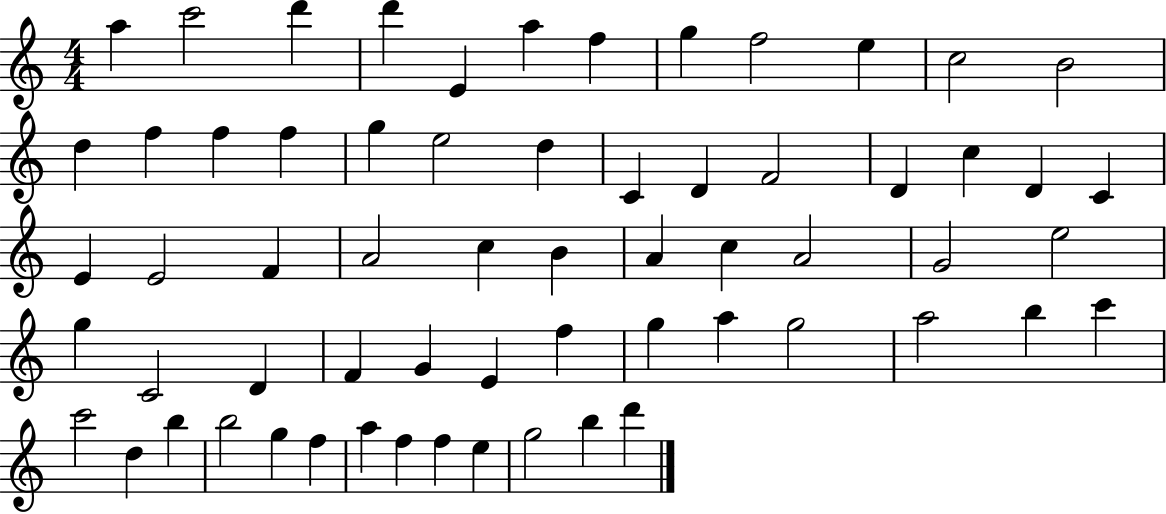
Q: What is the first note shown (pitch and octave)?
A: A5